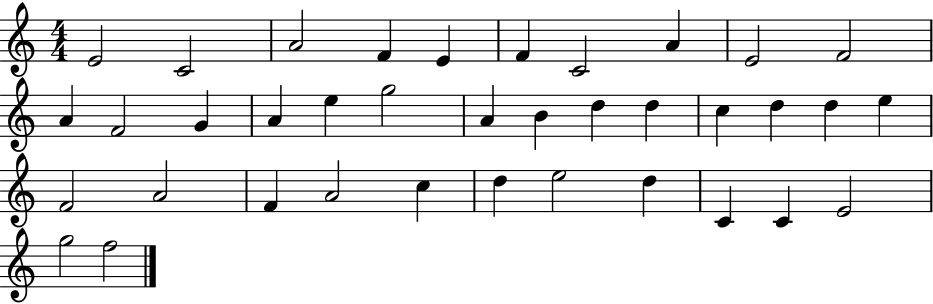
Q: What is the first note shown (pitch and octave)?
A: E4